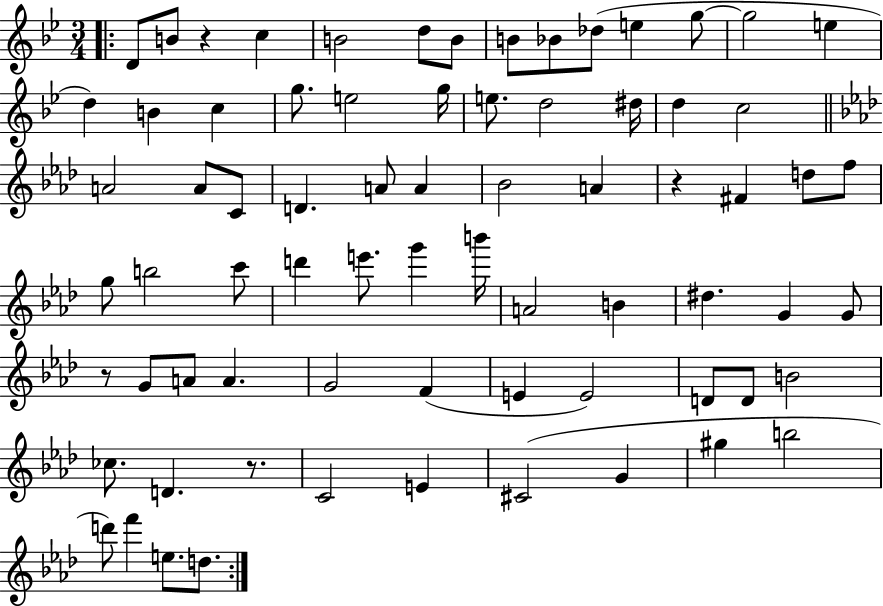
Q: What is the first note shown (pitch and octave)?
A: D4